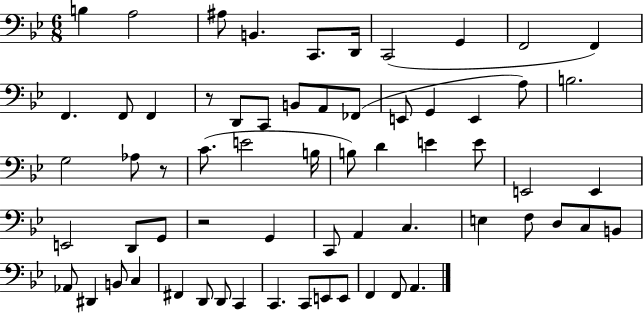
{
  \clef bass
  \numericTimeSignature
  \time 6/8
  \key bes \major
  b4 a2 | ais8 b,4. c,8. d,16 | c,2( g,4 | f,2 f,4) | \break f,4. f,8 f,4 | r8 d,8 c,8 b,8 a,8 fes,8( | e,8 g,4 e,4 a8) | b2. | \break g2 aes8 r8 | c'8.( e'2 b16 | b8) d'4 e'4 e'8 | e,2 e,4 | \break e,2 d,8 g,8 | r2 g,4 | c,8 a,4 c4. | e4 f8 d8 c8 b,8 | \break aes,8 dis,4 b,8 c4 | fis,4 d,8 d,8 c,4 | c,4. c,8 e,8 e,8 | f,4 f,8 a,4. | \break \bar "|."
}